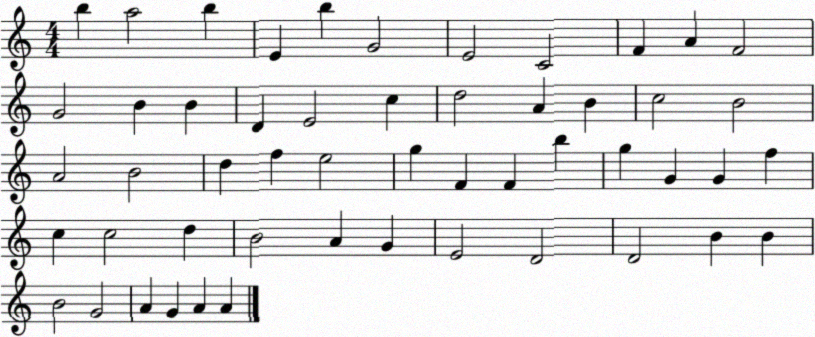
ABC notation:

X:1
T:
M:4/4
L:1/8
K:C
b2 a4 b2 | E2 b2 G4 | E4 C4 | F2 A2 F4 |
G4 B2 B2 | D2 E4 c2 | d4 A2 B2 | c4 B4 |
A4 B4 | d2 f2 e4 | g2 F2 F2 b2 | g2 G2 G2 f2 |
c2 c4 d2 | B4 A2 G2 | E4 D4 | D4 B2 B2 |
B4 G4 | A2 G2 A2 A2 |]